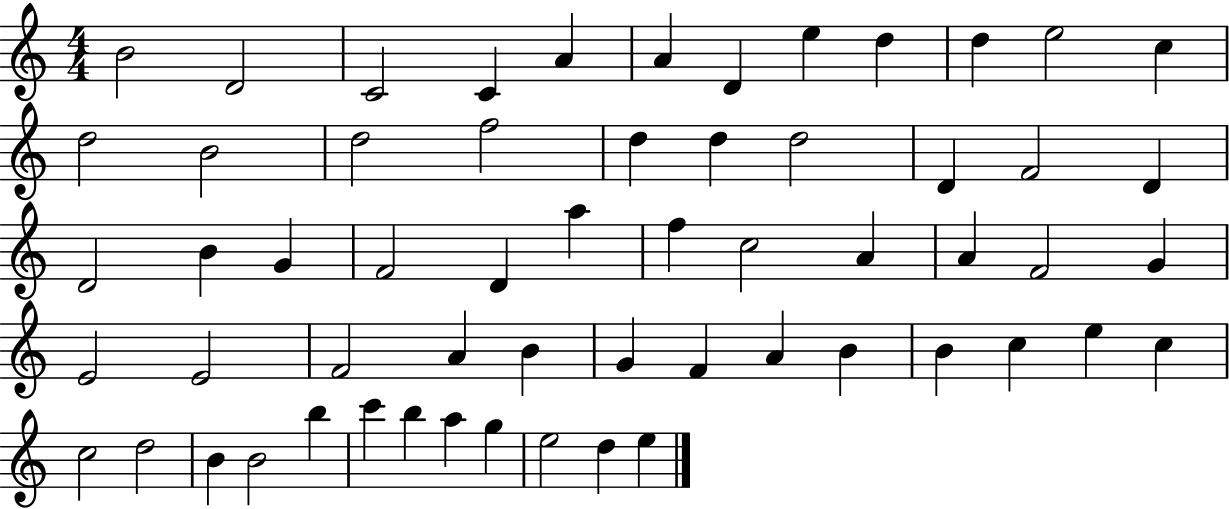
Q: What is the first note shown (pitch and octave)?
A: B4